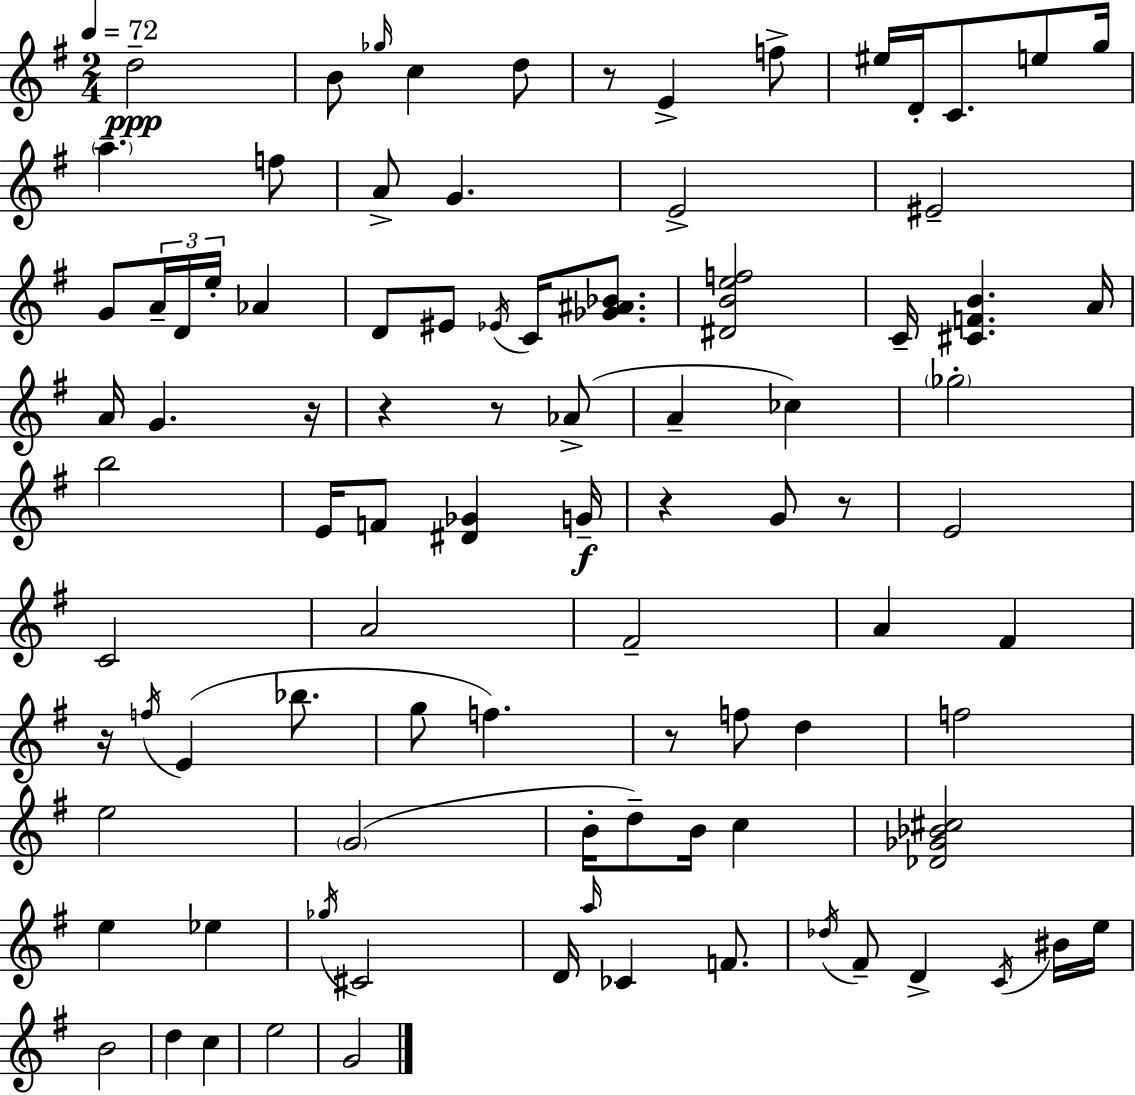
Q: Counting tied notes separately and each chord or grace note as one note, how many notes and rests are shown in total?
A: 92